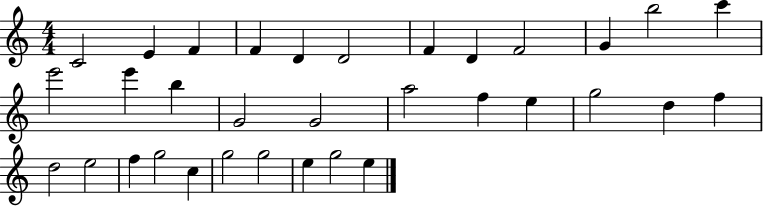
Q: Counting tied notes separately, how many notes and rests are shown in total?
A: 33